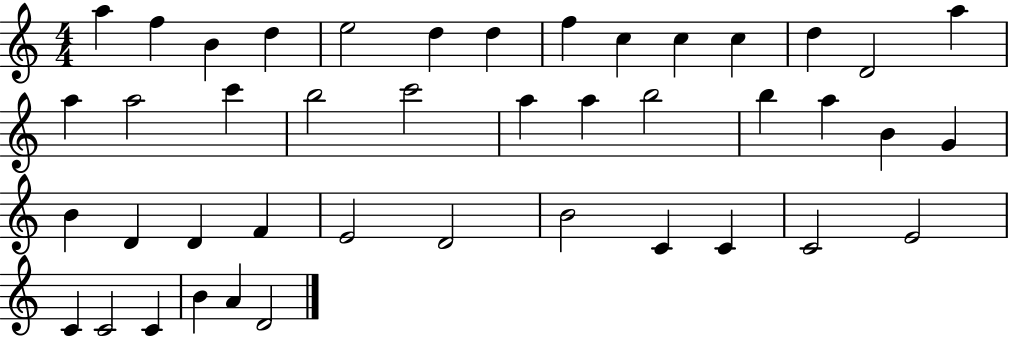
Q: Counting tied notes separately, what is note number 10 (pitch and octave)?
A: C5